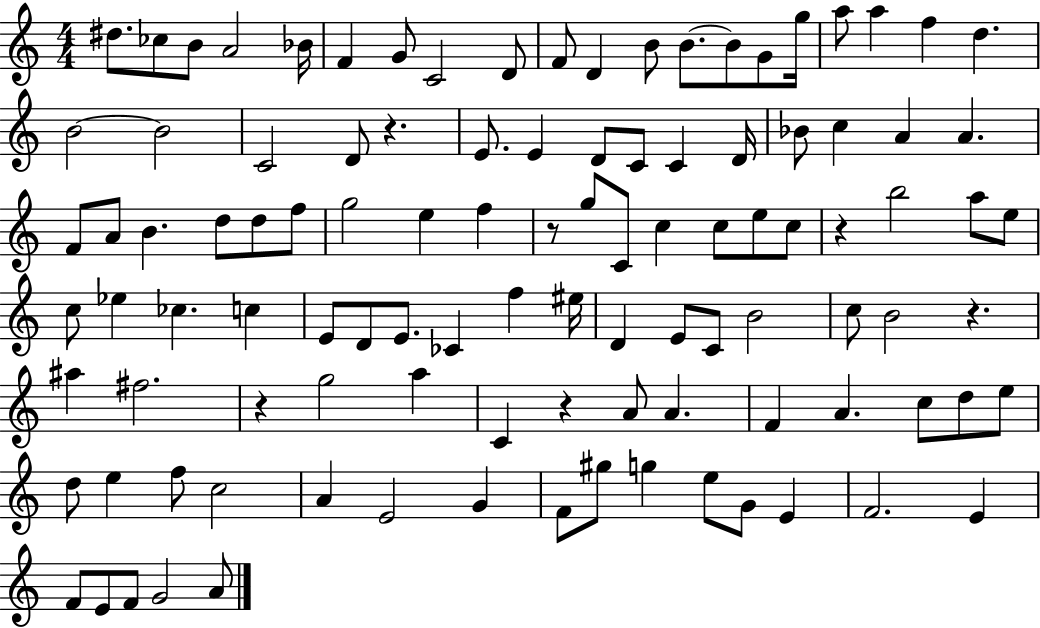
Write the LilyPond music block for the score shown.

{
  \clef treble
  \numericTimeSignature
  \time 4/4
  \key c \major
  dis''8. ces''8 b'8 a'2 bes'16 | f'4 g'8 c'2 d'8 | f'8 d'4 b'8 b'8.~ b'8 g'8 g''16 | a''8 a''4 f''4 d''4. | \break b'2~ b'2 | c'2 d'8 r4. | e'8. e'4 d'8 c'8 c'4 d'16 | bes'8 c''4 a'4 a'4. | \break f'8 a'8 b'4. d''8 d''8 f''8 | g''2 e''4 f''4 | r8 g''8 c'8 c''4 c''8 e''8 c''8 | r4 b''2 a''8 e''8 | \break c''8 ees''4 ces''4. c''4 | e'8 d'8 e'8. ces'4 f''4 eis''16 | d'4 e'8 c'8 b'2 | c''8 b'2 r4. | \break ais''4 fis''2. | r4 g''2 a''4 | c'4 r4 a'8 a'4. | f'4 a'4. c''8 d''8 e''8 | \break d''8 e''4 f''8 c''2 | a'4 e'2 g'4 | f'8 gis''8 g''4 e''8 g'8 e'4 | f'2. e'4 | \break f'8 e'8 f'8 g'2 a'8 | \bar "|."
}